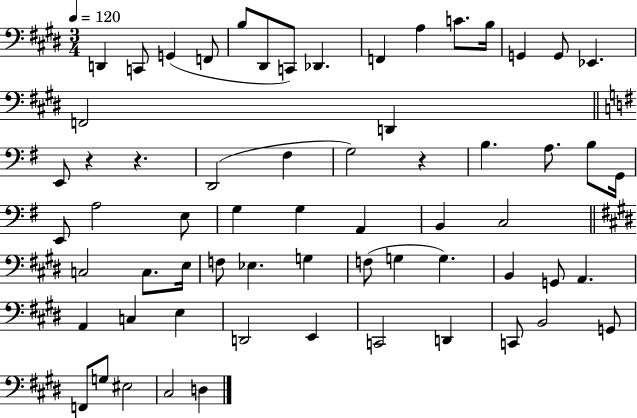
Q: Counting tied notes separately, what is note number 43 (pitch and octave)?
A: B2